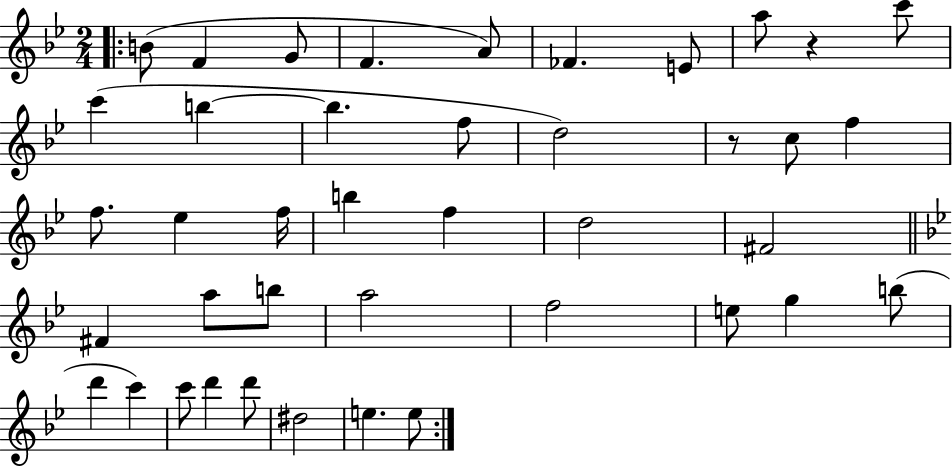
X:1
T:
M:2/4
L:1/8
K:Bb
|: (=B F2 G | F3 A) | _F3 =E | a z2 c' |
(c'2 =b2- | =b3 f | d4) | z c f2 |
f3/2 e2 f/2 | =b2 f2 | d4 | ^F4 ||
K:Gm
^F2 a =b | a4 | f4 | =e g2 (=b |
d'2 c'2) | c' d'2 d' | ^d4 | =e3 =e :|